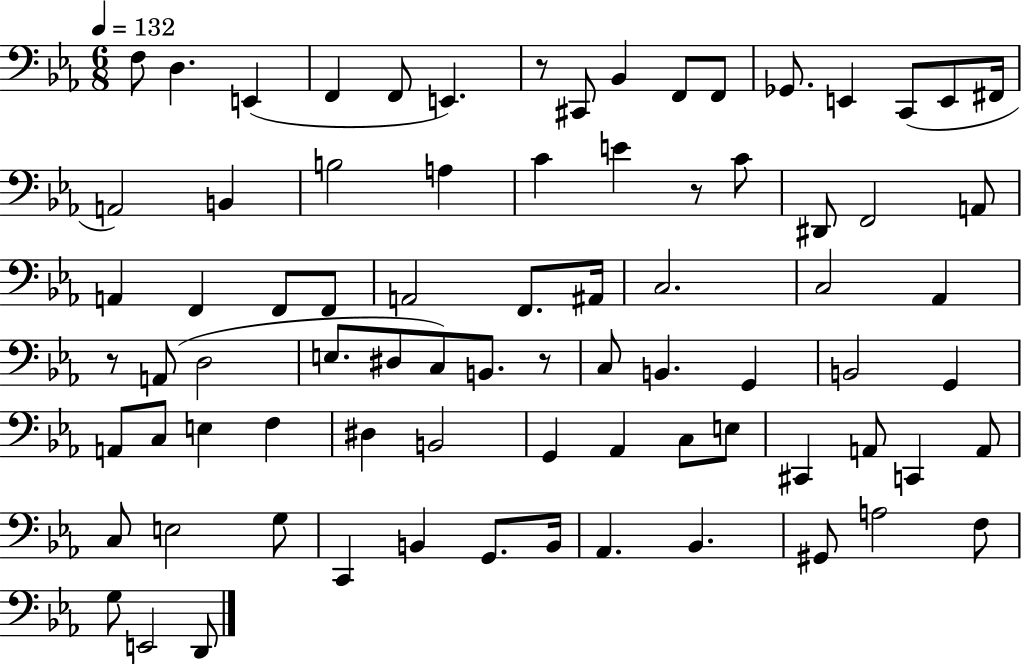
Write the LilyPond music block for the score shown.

{
  \clef bass
  \numericTimeSignature
  \time 6/8
  \key ees \major
  \tempo 4 = 132
  f8 d4. e,4( | f,4 f,8 e,4.) | r8 cis,8 bes,4 f,8 f,8 | ges,8. e,4 c,8( e,8 fis,16 | \break a,2) b,4 | b2 a4 | c'4 e'4 r8 c'8 | dis,8 f,2 a,8 | \break a,4 f,4 f,8 f,8 | a,2 f,8. ais,16 | c2. | c2 aes,4 | \break r8 a,8( d2 | e8. dis8 c8) b,8. r8 | c8 b,4. g,4 | b,2 g,4 | \break a,8 c8 e4 f4 | dis4 b,2 | g,4 aes,4 c8 e8 | cis,4 a,8 c,4 a,8 | \break c8 e2 g8 | c,4 b,4 g,8. b,16 | aes,4. bes,4. | gis,8 a2 f8 | \break g8 e,2 d,8 | \bar "|."
}